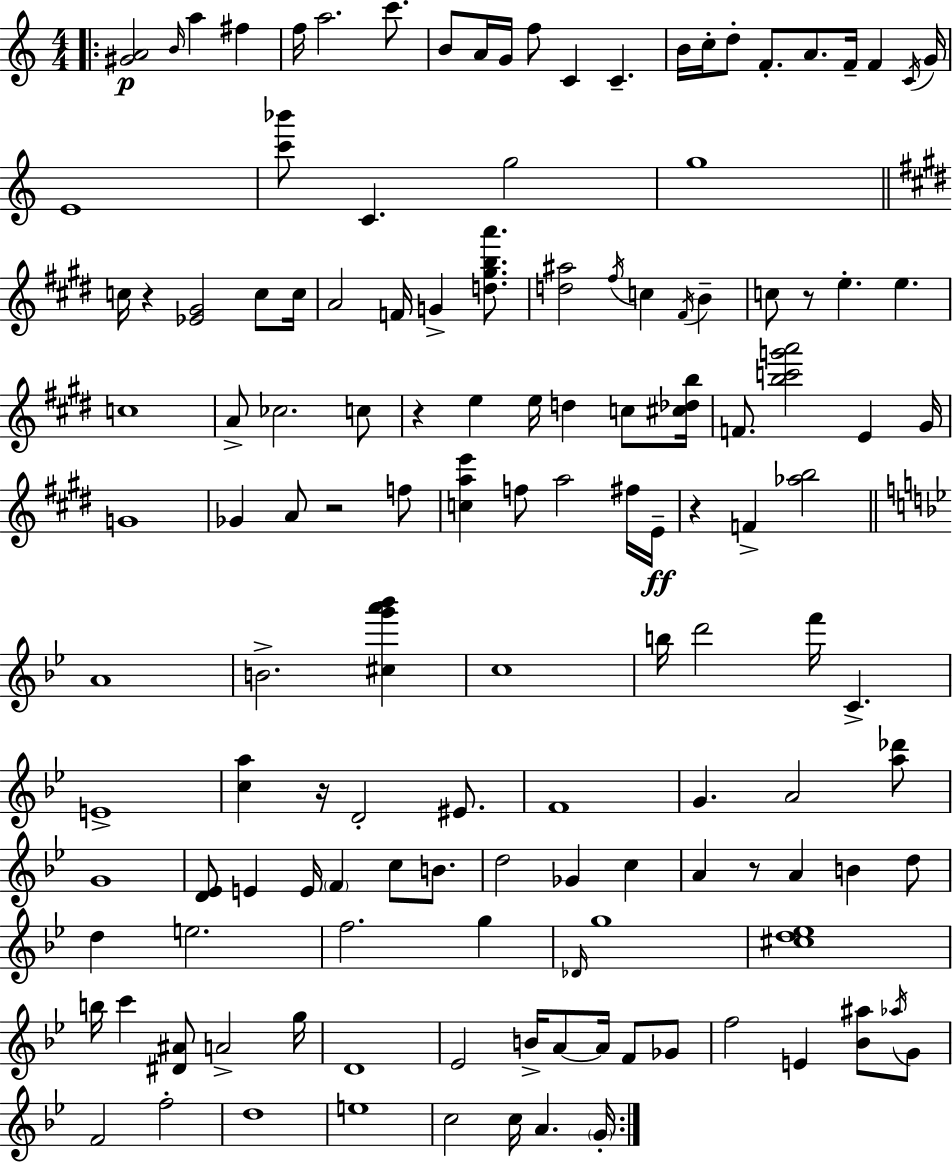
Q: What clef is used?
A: treble